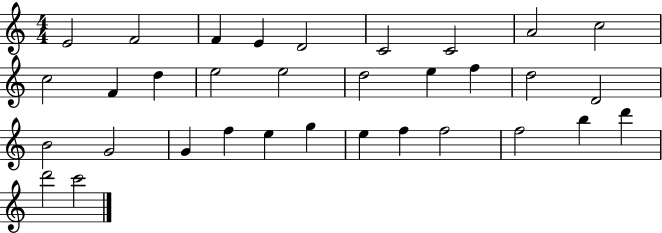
X:1
T:
M:4/4
L:1/8
K:C
E4 F4 | F2 E2 D4 | C4 C4 | A4 c4 |
c4 F2 d2 | e4 e4 | d4 e2 f2 | d4 D4 |
B4 G4 | G2 f2 e2 g2 | e2 f2 f4 | f4 b2 d'2 |
d'4 c'4 |]